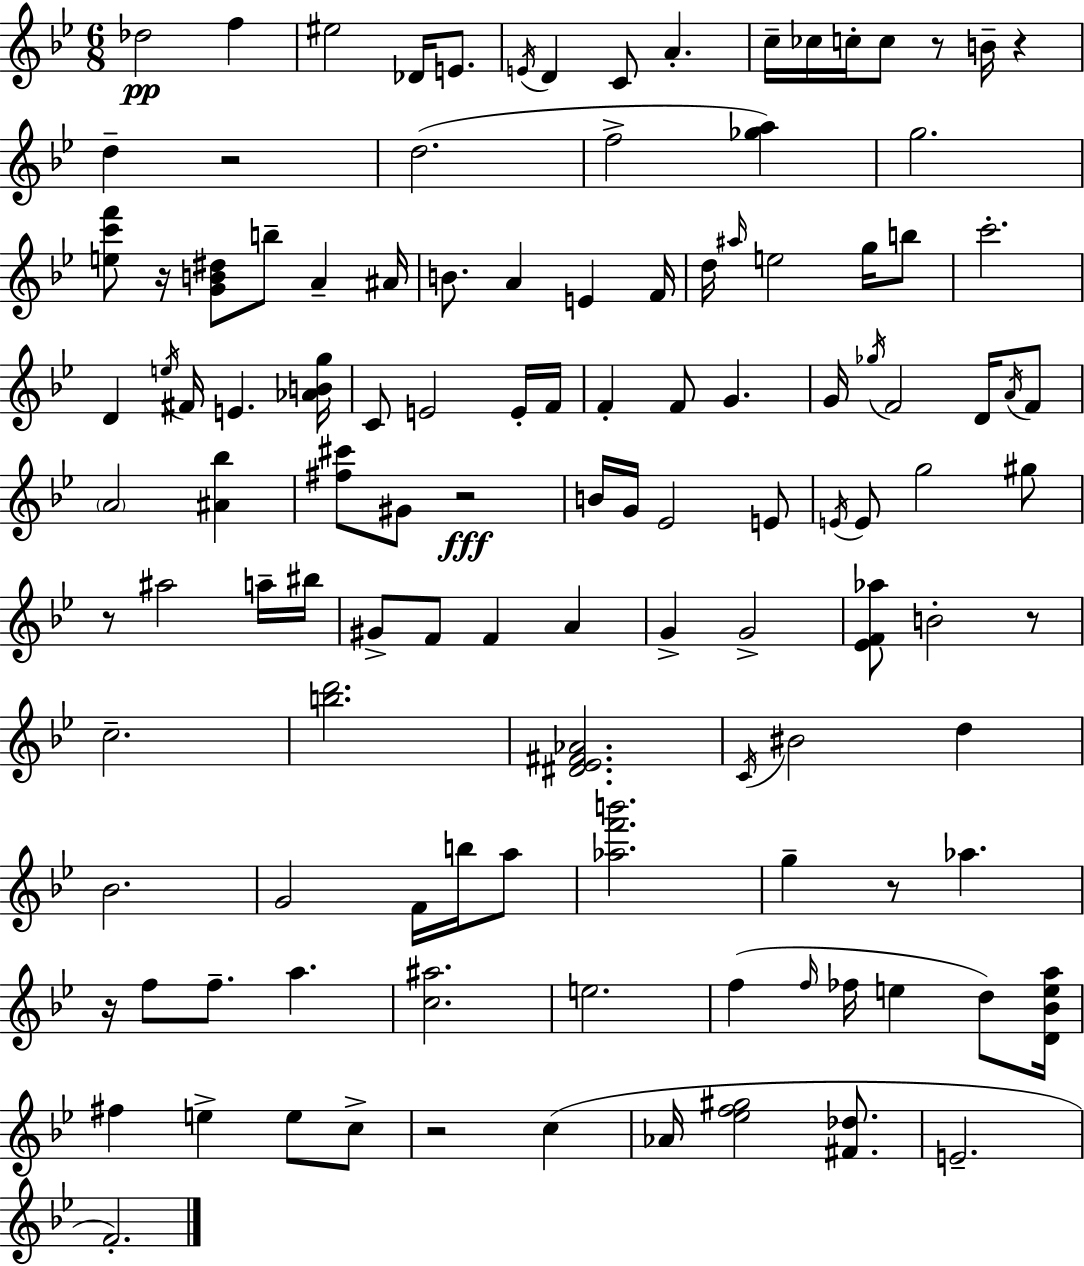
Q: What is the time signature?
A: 6/8